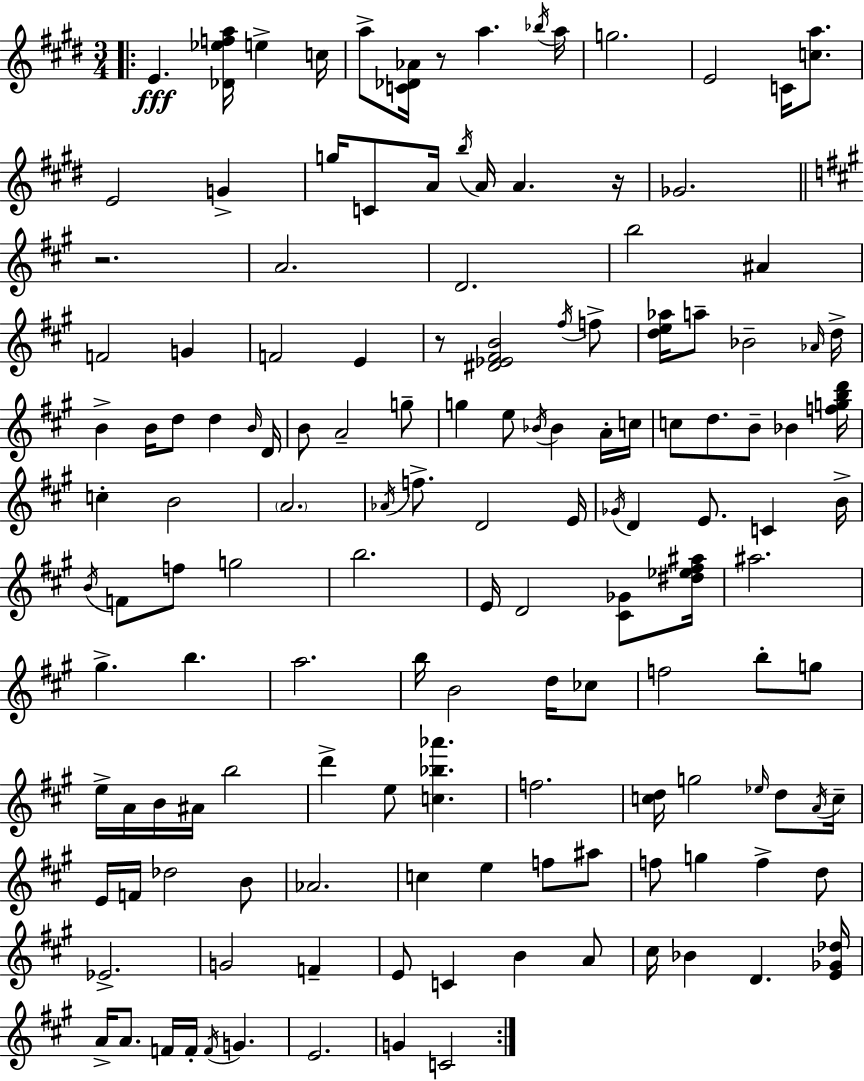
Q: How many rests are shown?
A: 4